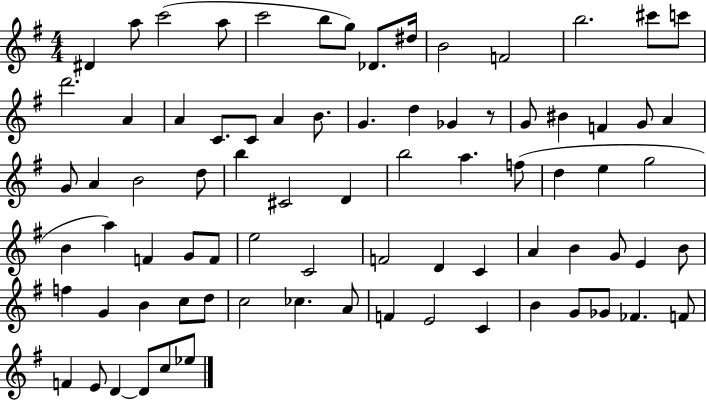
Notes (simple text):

D#4/q A5/e C6/h A5/e C6/h B5/e G5/e Db4/e. D#5/s B4/h F4/h B5/h. C#6/e C6/e D6/h. A4/q A4/q C4/e. C4/e A4/q B4/e. G4/q. D5/q Gb4/q R/e G4/e B#4/q F4/q G4/e A4/q G4/e A4/q B4/h D5/e B5/q C#4/h D4/q B5/h A5/q. F5/e D5/q E5/q G5/h B4/q A5/q F4/q G4/e F4/e E5/h C4/h F4/h D4/q C4/q A4/q B4/q G4/e E4/q B4/e F5/q G4/q B4/q C5/e D5/e C5/h Cb5/q. A4/e F4/q E4/h C4/q B4/q G4/e Gb4/e Fb4/q. F4/e F4/q E4/e D4/q D4/e C5/e Eb5/e